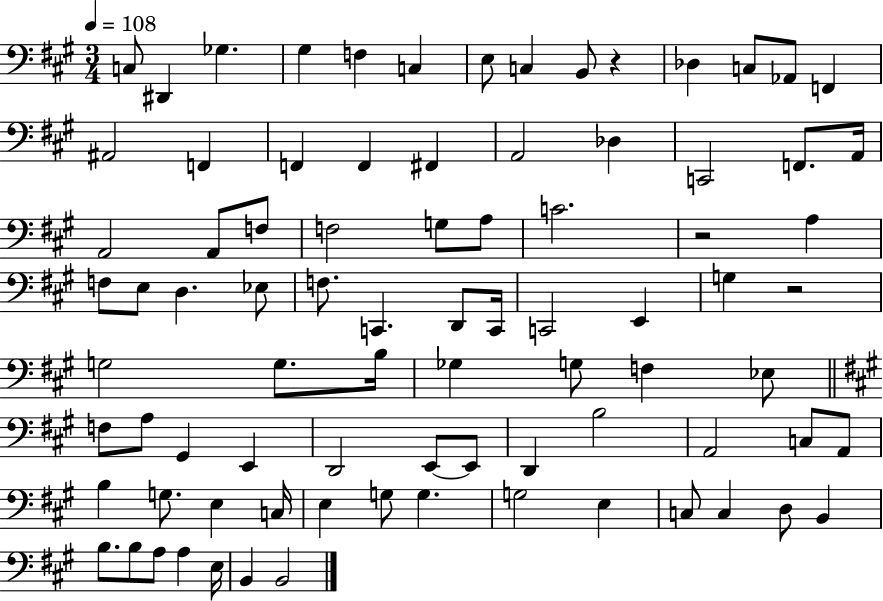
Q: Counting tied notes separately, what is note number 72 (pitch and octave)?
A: C3